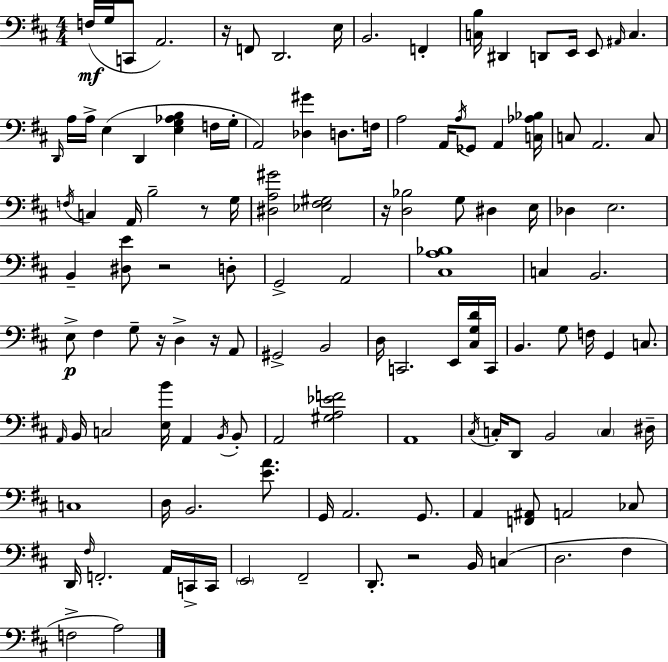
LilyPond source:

{
  \clef bass
  \numericTimeSignature
  \time 4/4
  \key d \major
  f16(\mf g16 c,8 a,2.) | r16 f,8 d,2. e16 | b,2. f,4-. | <c b>16 dis,4 d,8 e,16 e,8 \grace { ais,16 } c4. | \break \grace { d,16 } a16 a16-> e4( d,4 <e g aes b>4 f16 g16-. | a,2) <des gis'>4 d8. f16 | a2 a,16 \acciaccatura { a16 } ges,8 a,4 <c aes bes>16 | c8 a,2. c8 | \break \acciaccatura { f16 } c4 a,16 b2-- r8 g16 | <dis a gis'>2 <ees fis gis>2 | r16 <d bes>2 g8 dis4 e16 | des4 e2. | \break b,4-- <dis e'>8 r2 d8-. | g,2-> a,2 | <cis a bes>1 | c4 b,2. | \break e8->\p fis4 g8-- r16 d4-> r16 a,8 | gis,2-> b,2 | d16 c,2. e,16 <cis g d'>16 c,16 | b,4. g8 f16 g,4 c8. | \break \grace { a,16 } b,16 c2 <e b'>16 a,4 \acciaccatura { b,16 } b,8-. | a,2 <gis a ees' f'>2 | a,1 | \acciaccatura { cis16 } c16-. d,8 b,2 \parenthesize c4 dis16-- | \break c1 | d16 b,2. <e' a'>8. | g,16 a,2. g,8. | a,4 <f, ais,>8 a,2 ces8 | \break d,16 \grace { fis16 } f,2.-. a,16 c,16-> c,16 | \parenthesize e,2 fis,2-- | d,8.-. r2 b,16 c4( | d2. fis4 | \break f2-> a2) | \bar "|."
}